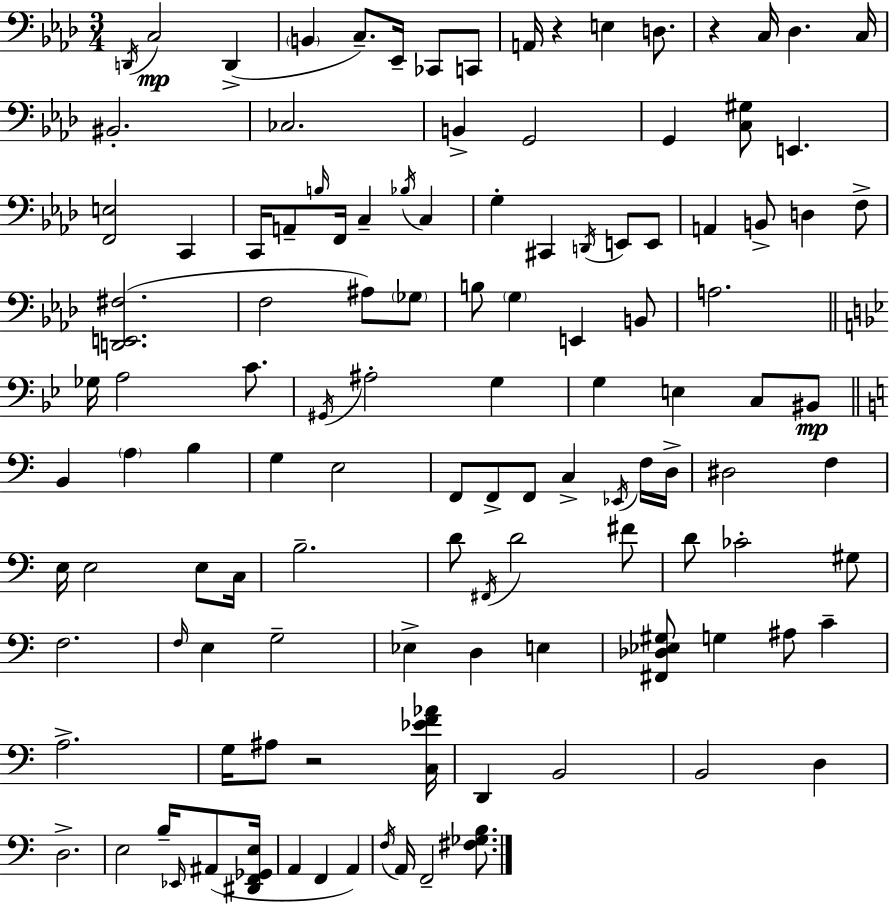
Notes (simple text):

{D2/s} C3/h D2/q B2/q C3/e. Eb2/s Cb2/e C2/e A2/s R/q E3/q D3/e. R/q C3/s Db3/q. C3/s B#2/h. Cb3/h. B2/q G2/h G2/q [C3,G#3]/e E2/q. [F2,E3]/h C2/q C2/s A2/e {B3/s} F2/s C3/q {Bb3/s} C3/q G3/q C#2/q {D2/s} E2/e E2/e A2/q B2/e D3/q F3/e [D2,E2,F#3]/h. F3/h A#3/e Gb3/e B3/e G3/q E2/q B2/e A3/h. Gb3/s A3/h C4/e. {G#2/s} A#3/h G3/q G3/q E3/q C3/e B#2/e B2/q A3/q B3/q G3/q E3/h F2/e F2/e F2/e C3/q {Eb2/s} F3/s D3/s D#3/h F3/q E3/s E3/h E3/e C3/s B3/h. D4/e {F#2/s} D4/h F#4/e D4/e Cb4/h G#3/e F3/h. {F3/s} E3/q G3/h Eb3/q D3/q E3/q [F#2,Db3,Eb3,G#3]/e G3/q A#3/e C4/q A3/h. G3/s A#3/e R/h [C3,Eb4,F4,Ab4]/s D2/q B2/h B2/h D3/q D3/h. E3/h B3/s {Eb2/s} A#2/e [D#2,F2,Gb2,E3]/s A2/q F2/q A2/q {F3/s} A2/s F2/h [F#3,Gb3,B3]/e.